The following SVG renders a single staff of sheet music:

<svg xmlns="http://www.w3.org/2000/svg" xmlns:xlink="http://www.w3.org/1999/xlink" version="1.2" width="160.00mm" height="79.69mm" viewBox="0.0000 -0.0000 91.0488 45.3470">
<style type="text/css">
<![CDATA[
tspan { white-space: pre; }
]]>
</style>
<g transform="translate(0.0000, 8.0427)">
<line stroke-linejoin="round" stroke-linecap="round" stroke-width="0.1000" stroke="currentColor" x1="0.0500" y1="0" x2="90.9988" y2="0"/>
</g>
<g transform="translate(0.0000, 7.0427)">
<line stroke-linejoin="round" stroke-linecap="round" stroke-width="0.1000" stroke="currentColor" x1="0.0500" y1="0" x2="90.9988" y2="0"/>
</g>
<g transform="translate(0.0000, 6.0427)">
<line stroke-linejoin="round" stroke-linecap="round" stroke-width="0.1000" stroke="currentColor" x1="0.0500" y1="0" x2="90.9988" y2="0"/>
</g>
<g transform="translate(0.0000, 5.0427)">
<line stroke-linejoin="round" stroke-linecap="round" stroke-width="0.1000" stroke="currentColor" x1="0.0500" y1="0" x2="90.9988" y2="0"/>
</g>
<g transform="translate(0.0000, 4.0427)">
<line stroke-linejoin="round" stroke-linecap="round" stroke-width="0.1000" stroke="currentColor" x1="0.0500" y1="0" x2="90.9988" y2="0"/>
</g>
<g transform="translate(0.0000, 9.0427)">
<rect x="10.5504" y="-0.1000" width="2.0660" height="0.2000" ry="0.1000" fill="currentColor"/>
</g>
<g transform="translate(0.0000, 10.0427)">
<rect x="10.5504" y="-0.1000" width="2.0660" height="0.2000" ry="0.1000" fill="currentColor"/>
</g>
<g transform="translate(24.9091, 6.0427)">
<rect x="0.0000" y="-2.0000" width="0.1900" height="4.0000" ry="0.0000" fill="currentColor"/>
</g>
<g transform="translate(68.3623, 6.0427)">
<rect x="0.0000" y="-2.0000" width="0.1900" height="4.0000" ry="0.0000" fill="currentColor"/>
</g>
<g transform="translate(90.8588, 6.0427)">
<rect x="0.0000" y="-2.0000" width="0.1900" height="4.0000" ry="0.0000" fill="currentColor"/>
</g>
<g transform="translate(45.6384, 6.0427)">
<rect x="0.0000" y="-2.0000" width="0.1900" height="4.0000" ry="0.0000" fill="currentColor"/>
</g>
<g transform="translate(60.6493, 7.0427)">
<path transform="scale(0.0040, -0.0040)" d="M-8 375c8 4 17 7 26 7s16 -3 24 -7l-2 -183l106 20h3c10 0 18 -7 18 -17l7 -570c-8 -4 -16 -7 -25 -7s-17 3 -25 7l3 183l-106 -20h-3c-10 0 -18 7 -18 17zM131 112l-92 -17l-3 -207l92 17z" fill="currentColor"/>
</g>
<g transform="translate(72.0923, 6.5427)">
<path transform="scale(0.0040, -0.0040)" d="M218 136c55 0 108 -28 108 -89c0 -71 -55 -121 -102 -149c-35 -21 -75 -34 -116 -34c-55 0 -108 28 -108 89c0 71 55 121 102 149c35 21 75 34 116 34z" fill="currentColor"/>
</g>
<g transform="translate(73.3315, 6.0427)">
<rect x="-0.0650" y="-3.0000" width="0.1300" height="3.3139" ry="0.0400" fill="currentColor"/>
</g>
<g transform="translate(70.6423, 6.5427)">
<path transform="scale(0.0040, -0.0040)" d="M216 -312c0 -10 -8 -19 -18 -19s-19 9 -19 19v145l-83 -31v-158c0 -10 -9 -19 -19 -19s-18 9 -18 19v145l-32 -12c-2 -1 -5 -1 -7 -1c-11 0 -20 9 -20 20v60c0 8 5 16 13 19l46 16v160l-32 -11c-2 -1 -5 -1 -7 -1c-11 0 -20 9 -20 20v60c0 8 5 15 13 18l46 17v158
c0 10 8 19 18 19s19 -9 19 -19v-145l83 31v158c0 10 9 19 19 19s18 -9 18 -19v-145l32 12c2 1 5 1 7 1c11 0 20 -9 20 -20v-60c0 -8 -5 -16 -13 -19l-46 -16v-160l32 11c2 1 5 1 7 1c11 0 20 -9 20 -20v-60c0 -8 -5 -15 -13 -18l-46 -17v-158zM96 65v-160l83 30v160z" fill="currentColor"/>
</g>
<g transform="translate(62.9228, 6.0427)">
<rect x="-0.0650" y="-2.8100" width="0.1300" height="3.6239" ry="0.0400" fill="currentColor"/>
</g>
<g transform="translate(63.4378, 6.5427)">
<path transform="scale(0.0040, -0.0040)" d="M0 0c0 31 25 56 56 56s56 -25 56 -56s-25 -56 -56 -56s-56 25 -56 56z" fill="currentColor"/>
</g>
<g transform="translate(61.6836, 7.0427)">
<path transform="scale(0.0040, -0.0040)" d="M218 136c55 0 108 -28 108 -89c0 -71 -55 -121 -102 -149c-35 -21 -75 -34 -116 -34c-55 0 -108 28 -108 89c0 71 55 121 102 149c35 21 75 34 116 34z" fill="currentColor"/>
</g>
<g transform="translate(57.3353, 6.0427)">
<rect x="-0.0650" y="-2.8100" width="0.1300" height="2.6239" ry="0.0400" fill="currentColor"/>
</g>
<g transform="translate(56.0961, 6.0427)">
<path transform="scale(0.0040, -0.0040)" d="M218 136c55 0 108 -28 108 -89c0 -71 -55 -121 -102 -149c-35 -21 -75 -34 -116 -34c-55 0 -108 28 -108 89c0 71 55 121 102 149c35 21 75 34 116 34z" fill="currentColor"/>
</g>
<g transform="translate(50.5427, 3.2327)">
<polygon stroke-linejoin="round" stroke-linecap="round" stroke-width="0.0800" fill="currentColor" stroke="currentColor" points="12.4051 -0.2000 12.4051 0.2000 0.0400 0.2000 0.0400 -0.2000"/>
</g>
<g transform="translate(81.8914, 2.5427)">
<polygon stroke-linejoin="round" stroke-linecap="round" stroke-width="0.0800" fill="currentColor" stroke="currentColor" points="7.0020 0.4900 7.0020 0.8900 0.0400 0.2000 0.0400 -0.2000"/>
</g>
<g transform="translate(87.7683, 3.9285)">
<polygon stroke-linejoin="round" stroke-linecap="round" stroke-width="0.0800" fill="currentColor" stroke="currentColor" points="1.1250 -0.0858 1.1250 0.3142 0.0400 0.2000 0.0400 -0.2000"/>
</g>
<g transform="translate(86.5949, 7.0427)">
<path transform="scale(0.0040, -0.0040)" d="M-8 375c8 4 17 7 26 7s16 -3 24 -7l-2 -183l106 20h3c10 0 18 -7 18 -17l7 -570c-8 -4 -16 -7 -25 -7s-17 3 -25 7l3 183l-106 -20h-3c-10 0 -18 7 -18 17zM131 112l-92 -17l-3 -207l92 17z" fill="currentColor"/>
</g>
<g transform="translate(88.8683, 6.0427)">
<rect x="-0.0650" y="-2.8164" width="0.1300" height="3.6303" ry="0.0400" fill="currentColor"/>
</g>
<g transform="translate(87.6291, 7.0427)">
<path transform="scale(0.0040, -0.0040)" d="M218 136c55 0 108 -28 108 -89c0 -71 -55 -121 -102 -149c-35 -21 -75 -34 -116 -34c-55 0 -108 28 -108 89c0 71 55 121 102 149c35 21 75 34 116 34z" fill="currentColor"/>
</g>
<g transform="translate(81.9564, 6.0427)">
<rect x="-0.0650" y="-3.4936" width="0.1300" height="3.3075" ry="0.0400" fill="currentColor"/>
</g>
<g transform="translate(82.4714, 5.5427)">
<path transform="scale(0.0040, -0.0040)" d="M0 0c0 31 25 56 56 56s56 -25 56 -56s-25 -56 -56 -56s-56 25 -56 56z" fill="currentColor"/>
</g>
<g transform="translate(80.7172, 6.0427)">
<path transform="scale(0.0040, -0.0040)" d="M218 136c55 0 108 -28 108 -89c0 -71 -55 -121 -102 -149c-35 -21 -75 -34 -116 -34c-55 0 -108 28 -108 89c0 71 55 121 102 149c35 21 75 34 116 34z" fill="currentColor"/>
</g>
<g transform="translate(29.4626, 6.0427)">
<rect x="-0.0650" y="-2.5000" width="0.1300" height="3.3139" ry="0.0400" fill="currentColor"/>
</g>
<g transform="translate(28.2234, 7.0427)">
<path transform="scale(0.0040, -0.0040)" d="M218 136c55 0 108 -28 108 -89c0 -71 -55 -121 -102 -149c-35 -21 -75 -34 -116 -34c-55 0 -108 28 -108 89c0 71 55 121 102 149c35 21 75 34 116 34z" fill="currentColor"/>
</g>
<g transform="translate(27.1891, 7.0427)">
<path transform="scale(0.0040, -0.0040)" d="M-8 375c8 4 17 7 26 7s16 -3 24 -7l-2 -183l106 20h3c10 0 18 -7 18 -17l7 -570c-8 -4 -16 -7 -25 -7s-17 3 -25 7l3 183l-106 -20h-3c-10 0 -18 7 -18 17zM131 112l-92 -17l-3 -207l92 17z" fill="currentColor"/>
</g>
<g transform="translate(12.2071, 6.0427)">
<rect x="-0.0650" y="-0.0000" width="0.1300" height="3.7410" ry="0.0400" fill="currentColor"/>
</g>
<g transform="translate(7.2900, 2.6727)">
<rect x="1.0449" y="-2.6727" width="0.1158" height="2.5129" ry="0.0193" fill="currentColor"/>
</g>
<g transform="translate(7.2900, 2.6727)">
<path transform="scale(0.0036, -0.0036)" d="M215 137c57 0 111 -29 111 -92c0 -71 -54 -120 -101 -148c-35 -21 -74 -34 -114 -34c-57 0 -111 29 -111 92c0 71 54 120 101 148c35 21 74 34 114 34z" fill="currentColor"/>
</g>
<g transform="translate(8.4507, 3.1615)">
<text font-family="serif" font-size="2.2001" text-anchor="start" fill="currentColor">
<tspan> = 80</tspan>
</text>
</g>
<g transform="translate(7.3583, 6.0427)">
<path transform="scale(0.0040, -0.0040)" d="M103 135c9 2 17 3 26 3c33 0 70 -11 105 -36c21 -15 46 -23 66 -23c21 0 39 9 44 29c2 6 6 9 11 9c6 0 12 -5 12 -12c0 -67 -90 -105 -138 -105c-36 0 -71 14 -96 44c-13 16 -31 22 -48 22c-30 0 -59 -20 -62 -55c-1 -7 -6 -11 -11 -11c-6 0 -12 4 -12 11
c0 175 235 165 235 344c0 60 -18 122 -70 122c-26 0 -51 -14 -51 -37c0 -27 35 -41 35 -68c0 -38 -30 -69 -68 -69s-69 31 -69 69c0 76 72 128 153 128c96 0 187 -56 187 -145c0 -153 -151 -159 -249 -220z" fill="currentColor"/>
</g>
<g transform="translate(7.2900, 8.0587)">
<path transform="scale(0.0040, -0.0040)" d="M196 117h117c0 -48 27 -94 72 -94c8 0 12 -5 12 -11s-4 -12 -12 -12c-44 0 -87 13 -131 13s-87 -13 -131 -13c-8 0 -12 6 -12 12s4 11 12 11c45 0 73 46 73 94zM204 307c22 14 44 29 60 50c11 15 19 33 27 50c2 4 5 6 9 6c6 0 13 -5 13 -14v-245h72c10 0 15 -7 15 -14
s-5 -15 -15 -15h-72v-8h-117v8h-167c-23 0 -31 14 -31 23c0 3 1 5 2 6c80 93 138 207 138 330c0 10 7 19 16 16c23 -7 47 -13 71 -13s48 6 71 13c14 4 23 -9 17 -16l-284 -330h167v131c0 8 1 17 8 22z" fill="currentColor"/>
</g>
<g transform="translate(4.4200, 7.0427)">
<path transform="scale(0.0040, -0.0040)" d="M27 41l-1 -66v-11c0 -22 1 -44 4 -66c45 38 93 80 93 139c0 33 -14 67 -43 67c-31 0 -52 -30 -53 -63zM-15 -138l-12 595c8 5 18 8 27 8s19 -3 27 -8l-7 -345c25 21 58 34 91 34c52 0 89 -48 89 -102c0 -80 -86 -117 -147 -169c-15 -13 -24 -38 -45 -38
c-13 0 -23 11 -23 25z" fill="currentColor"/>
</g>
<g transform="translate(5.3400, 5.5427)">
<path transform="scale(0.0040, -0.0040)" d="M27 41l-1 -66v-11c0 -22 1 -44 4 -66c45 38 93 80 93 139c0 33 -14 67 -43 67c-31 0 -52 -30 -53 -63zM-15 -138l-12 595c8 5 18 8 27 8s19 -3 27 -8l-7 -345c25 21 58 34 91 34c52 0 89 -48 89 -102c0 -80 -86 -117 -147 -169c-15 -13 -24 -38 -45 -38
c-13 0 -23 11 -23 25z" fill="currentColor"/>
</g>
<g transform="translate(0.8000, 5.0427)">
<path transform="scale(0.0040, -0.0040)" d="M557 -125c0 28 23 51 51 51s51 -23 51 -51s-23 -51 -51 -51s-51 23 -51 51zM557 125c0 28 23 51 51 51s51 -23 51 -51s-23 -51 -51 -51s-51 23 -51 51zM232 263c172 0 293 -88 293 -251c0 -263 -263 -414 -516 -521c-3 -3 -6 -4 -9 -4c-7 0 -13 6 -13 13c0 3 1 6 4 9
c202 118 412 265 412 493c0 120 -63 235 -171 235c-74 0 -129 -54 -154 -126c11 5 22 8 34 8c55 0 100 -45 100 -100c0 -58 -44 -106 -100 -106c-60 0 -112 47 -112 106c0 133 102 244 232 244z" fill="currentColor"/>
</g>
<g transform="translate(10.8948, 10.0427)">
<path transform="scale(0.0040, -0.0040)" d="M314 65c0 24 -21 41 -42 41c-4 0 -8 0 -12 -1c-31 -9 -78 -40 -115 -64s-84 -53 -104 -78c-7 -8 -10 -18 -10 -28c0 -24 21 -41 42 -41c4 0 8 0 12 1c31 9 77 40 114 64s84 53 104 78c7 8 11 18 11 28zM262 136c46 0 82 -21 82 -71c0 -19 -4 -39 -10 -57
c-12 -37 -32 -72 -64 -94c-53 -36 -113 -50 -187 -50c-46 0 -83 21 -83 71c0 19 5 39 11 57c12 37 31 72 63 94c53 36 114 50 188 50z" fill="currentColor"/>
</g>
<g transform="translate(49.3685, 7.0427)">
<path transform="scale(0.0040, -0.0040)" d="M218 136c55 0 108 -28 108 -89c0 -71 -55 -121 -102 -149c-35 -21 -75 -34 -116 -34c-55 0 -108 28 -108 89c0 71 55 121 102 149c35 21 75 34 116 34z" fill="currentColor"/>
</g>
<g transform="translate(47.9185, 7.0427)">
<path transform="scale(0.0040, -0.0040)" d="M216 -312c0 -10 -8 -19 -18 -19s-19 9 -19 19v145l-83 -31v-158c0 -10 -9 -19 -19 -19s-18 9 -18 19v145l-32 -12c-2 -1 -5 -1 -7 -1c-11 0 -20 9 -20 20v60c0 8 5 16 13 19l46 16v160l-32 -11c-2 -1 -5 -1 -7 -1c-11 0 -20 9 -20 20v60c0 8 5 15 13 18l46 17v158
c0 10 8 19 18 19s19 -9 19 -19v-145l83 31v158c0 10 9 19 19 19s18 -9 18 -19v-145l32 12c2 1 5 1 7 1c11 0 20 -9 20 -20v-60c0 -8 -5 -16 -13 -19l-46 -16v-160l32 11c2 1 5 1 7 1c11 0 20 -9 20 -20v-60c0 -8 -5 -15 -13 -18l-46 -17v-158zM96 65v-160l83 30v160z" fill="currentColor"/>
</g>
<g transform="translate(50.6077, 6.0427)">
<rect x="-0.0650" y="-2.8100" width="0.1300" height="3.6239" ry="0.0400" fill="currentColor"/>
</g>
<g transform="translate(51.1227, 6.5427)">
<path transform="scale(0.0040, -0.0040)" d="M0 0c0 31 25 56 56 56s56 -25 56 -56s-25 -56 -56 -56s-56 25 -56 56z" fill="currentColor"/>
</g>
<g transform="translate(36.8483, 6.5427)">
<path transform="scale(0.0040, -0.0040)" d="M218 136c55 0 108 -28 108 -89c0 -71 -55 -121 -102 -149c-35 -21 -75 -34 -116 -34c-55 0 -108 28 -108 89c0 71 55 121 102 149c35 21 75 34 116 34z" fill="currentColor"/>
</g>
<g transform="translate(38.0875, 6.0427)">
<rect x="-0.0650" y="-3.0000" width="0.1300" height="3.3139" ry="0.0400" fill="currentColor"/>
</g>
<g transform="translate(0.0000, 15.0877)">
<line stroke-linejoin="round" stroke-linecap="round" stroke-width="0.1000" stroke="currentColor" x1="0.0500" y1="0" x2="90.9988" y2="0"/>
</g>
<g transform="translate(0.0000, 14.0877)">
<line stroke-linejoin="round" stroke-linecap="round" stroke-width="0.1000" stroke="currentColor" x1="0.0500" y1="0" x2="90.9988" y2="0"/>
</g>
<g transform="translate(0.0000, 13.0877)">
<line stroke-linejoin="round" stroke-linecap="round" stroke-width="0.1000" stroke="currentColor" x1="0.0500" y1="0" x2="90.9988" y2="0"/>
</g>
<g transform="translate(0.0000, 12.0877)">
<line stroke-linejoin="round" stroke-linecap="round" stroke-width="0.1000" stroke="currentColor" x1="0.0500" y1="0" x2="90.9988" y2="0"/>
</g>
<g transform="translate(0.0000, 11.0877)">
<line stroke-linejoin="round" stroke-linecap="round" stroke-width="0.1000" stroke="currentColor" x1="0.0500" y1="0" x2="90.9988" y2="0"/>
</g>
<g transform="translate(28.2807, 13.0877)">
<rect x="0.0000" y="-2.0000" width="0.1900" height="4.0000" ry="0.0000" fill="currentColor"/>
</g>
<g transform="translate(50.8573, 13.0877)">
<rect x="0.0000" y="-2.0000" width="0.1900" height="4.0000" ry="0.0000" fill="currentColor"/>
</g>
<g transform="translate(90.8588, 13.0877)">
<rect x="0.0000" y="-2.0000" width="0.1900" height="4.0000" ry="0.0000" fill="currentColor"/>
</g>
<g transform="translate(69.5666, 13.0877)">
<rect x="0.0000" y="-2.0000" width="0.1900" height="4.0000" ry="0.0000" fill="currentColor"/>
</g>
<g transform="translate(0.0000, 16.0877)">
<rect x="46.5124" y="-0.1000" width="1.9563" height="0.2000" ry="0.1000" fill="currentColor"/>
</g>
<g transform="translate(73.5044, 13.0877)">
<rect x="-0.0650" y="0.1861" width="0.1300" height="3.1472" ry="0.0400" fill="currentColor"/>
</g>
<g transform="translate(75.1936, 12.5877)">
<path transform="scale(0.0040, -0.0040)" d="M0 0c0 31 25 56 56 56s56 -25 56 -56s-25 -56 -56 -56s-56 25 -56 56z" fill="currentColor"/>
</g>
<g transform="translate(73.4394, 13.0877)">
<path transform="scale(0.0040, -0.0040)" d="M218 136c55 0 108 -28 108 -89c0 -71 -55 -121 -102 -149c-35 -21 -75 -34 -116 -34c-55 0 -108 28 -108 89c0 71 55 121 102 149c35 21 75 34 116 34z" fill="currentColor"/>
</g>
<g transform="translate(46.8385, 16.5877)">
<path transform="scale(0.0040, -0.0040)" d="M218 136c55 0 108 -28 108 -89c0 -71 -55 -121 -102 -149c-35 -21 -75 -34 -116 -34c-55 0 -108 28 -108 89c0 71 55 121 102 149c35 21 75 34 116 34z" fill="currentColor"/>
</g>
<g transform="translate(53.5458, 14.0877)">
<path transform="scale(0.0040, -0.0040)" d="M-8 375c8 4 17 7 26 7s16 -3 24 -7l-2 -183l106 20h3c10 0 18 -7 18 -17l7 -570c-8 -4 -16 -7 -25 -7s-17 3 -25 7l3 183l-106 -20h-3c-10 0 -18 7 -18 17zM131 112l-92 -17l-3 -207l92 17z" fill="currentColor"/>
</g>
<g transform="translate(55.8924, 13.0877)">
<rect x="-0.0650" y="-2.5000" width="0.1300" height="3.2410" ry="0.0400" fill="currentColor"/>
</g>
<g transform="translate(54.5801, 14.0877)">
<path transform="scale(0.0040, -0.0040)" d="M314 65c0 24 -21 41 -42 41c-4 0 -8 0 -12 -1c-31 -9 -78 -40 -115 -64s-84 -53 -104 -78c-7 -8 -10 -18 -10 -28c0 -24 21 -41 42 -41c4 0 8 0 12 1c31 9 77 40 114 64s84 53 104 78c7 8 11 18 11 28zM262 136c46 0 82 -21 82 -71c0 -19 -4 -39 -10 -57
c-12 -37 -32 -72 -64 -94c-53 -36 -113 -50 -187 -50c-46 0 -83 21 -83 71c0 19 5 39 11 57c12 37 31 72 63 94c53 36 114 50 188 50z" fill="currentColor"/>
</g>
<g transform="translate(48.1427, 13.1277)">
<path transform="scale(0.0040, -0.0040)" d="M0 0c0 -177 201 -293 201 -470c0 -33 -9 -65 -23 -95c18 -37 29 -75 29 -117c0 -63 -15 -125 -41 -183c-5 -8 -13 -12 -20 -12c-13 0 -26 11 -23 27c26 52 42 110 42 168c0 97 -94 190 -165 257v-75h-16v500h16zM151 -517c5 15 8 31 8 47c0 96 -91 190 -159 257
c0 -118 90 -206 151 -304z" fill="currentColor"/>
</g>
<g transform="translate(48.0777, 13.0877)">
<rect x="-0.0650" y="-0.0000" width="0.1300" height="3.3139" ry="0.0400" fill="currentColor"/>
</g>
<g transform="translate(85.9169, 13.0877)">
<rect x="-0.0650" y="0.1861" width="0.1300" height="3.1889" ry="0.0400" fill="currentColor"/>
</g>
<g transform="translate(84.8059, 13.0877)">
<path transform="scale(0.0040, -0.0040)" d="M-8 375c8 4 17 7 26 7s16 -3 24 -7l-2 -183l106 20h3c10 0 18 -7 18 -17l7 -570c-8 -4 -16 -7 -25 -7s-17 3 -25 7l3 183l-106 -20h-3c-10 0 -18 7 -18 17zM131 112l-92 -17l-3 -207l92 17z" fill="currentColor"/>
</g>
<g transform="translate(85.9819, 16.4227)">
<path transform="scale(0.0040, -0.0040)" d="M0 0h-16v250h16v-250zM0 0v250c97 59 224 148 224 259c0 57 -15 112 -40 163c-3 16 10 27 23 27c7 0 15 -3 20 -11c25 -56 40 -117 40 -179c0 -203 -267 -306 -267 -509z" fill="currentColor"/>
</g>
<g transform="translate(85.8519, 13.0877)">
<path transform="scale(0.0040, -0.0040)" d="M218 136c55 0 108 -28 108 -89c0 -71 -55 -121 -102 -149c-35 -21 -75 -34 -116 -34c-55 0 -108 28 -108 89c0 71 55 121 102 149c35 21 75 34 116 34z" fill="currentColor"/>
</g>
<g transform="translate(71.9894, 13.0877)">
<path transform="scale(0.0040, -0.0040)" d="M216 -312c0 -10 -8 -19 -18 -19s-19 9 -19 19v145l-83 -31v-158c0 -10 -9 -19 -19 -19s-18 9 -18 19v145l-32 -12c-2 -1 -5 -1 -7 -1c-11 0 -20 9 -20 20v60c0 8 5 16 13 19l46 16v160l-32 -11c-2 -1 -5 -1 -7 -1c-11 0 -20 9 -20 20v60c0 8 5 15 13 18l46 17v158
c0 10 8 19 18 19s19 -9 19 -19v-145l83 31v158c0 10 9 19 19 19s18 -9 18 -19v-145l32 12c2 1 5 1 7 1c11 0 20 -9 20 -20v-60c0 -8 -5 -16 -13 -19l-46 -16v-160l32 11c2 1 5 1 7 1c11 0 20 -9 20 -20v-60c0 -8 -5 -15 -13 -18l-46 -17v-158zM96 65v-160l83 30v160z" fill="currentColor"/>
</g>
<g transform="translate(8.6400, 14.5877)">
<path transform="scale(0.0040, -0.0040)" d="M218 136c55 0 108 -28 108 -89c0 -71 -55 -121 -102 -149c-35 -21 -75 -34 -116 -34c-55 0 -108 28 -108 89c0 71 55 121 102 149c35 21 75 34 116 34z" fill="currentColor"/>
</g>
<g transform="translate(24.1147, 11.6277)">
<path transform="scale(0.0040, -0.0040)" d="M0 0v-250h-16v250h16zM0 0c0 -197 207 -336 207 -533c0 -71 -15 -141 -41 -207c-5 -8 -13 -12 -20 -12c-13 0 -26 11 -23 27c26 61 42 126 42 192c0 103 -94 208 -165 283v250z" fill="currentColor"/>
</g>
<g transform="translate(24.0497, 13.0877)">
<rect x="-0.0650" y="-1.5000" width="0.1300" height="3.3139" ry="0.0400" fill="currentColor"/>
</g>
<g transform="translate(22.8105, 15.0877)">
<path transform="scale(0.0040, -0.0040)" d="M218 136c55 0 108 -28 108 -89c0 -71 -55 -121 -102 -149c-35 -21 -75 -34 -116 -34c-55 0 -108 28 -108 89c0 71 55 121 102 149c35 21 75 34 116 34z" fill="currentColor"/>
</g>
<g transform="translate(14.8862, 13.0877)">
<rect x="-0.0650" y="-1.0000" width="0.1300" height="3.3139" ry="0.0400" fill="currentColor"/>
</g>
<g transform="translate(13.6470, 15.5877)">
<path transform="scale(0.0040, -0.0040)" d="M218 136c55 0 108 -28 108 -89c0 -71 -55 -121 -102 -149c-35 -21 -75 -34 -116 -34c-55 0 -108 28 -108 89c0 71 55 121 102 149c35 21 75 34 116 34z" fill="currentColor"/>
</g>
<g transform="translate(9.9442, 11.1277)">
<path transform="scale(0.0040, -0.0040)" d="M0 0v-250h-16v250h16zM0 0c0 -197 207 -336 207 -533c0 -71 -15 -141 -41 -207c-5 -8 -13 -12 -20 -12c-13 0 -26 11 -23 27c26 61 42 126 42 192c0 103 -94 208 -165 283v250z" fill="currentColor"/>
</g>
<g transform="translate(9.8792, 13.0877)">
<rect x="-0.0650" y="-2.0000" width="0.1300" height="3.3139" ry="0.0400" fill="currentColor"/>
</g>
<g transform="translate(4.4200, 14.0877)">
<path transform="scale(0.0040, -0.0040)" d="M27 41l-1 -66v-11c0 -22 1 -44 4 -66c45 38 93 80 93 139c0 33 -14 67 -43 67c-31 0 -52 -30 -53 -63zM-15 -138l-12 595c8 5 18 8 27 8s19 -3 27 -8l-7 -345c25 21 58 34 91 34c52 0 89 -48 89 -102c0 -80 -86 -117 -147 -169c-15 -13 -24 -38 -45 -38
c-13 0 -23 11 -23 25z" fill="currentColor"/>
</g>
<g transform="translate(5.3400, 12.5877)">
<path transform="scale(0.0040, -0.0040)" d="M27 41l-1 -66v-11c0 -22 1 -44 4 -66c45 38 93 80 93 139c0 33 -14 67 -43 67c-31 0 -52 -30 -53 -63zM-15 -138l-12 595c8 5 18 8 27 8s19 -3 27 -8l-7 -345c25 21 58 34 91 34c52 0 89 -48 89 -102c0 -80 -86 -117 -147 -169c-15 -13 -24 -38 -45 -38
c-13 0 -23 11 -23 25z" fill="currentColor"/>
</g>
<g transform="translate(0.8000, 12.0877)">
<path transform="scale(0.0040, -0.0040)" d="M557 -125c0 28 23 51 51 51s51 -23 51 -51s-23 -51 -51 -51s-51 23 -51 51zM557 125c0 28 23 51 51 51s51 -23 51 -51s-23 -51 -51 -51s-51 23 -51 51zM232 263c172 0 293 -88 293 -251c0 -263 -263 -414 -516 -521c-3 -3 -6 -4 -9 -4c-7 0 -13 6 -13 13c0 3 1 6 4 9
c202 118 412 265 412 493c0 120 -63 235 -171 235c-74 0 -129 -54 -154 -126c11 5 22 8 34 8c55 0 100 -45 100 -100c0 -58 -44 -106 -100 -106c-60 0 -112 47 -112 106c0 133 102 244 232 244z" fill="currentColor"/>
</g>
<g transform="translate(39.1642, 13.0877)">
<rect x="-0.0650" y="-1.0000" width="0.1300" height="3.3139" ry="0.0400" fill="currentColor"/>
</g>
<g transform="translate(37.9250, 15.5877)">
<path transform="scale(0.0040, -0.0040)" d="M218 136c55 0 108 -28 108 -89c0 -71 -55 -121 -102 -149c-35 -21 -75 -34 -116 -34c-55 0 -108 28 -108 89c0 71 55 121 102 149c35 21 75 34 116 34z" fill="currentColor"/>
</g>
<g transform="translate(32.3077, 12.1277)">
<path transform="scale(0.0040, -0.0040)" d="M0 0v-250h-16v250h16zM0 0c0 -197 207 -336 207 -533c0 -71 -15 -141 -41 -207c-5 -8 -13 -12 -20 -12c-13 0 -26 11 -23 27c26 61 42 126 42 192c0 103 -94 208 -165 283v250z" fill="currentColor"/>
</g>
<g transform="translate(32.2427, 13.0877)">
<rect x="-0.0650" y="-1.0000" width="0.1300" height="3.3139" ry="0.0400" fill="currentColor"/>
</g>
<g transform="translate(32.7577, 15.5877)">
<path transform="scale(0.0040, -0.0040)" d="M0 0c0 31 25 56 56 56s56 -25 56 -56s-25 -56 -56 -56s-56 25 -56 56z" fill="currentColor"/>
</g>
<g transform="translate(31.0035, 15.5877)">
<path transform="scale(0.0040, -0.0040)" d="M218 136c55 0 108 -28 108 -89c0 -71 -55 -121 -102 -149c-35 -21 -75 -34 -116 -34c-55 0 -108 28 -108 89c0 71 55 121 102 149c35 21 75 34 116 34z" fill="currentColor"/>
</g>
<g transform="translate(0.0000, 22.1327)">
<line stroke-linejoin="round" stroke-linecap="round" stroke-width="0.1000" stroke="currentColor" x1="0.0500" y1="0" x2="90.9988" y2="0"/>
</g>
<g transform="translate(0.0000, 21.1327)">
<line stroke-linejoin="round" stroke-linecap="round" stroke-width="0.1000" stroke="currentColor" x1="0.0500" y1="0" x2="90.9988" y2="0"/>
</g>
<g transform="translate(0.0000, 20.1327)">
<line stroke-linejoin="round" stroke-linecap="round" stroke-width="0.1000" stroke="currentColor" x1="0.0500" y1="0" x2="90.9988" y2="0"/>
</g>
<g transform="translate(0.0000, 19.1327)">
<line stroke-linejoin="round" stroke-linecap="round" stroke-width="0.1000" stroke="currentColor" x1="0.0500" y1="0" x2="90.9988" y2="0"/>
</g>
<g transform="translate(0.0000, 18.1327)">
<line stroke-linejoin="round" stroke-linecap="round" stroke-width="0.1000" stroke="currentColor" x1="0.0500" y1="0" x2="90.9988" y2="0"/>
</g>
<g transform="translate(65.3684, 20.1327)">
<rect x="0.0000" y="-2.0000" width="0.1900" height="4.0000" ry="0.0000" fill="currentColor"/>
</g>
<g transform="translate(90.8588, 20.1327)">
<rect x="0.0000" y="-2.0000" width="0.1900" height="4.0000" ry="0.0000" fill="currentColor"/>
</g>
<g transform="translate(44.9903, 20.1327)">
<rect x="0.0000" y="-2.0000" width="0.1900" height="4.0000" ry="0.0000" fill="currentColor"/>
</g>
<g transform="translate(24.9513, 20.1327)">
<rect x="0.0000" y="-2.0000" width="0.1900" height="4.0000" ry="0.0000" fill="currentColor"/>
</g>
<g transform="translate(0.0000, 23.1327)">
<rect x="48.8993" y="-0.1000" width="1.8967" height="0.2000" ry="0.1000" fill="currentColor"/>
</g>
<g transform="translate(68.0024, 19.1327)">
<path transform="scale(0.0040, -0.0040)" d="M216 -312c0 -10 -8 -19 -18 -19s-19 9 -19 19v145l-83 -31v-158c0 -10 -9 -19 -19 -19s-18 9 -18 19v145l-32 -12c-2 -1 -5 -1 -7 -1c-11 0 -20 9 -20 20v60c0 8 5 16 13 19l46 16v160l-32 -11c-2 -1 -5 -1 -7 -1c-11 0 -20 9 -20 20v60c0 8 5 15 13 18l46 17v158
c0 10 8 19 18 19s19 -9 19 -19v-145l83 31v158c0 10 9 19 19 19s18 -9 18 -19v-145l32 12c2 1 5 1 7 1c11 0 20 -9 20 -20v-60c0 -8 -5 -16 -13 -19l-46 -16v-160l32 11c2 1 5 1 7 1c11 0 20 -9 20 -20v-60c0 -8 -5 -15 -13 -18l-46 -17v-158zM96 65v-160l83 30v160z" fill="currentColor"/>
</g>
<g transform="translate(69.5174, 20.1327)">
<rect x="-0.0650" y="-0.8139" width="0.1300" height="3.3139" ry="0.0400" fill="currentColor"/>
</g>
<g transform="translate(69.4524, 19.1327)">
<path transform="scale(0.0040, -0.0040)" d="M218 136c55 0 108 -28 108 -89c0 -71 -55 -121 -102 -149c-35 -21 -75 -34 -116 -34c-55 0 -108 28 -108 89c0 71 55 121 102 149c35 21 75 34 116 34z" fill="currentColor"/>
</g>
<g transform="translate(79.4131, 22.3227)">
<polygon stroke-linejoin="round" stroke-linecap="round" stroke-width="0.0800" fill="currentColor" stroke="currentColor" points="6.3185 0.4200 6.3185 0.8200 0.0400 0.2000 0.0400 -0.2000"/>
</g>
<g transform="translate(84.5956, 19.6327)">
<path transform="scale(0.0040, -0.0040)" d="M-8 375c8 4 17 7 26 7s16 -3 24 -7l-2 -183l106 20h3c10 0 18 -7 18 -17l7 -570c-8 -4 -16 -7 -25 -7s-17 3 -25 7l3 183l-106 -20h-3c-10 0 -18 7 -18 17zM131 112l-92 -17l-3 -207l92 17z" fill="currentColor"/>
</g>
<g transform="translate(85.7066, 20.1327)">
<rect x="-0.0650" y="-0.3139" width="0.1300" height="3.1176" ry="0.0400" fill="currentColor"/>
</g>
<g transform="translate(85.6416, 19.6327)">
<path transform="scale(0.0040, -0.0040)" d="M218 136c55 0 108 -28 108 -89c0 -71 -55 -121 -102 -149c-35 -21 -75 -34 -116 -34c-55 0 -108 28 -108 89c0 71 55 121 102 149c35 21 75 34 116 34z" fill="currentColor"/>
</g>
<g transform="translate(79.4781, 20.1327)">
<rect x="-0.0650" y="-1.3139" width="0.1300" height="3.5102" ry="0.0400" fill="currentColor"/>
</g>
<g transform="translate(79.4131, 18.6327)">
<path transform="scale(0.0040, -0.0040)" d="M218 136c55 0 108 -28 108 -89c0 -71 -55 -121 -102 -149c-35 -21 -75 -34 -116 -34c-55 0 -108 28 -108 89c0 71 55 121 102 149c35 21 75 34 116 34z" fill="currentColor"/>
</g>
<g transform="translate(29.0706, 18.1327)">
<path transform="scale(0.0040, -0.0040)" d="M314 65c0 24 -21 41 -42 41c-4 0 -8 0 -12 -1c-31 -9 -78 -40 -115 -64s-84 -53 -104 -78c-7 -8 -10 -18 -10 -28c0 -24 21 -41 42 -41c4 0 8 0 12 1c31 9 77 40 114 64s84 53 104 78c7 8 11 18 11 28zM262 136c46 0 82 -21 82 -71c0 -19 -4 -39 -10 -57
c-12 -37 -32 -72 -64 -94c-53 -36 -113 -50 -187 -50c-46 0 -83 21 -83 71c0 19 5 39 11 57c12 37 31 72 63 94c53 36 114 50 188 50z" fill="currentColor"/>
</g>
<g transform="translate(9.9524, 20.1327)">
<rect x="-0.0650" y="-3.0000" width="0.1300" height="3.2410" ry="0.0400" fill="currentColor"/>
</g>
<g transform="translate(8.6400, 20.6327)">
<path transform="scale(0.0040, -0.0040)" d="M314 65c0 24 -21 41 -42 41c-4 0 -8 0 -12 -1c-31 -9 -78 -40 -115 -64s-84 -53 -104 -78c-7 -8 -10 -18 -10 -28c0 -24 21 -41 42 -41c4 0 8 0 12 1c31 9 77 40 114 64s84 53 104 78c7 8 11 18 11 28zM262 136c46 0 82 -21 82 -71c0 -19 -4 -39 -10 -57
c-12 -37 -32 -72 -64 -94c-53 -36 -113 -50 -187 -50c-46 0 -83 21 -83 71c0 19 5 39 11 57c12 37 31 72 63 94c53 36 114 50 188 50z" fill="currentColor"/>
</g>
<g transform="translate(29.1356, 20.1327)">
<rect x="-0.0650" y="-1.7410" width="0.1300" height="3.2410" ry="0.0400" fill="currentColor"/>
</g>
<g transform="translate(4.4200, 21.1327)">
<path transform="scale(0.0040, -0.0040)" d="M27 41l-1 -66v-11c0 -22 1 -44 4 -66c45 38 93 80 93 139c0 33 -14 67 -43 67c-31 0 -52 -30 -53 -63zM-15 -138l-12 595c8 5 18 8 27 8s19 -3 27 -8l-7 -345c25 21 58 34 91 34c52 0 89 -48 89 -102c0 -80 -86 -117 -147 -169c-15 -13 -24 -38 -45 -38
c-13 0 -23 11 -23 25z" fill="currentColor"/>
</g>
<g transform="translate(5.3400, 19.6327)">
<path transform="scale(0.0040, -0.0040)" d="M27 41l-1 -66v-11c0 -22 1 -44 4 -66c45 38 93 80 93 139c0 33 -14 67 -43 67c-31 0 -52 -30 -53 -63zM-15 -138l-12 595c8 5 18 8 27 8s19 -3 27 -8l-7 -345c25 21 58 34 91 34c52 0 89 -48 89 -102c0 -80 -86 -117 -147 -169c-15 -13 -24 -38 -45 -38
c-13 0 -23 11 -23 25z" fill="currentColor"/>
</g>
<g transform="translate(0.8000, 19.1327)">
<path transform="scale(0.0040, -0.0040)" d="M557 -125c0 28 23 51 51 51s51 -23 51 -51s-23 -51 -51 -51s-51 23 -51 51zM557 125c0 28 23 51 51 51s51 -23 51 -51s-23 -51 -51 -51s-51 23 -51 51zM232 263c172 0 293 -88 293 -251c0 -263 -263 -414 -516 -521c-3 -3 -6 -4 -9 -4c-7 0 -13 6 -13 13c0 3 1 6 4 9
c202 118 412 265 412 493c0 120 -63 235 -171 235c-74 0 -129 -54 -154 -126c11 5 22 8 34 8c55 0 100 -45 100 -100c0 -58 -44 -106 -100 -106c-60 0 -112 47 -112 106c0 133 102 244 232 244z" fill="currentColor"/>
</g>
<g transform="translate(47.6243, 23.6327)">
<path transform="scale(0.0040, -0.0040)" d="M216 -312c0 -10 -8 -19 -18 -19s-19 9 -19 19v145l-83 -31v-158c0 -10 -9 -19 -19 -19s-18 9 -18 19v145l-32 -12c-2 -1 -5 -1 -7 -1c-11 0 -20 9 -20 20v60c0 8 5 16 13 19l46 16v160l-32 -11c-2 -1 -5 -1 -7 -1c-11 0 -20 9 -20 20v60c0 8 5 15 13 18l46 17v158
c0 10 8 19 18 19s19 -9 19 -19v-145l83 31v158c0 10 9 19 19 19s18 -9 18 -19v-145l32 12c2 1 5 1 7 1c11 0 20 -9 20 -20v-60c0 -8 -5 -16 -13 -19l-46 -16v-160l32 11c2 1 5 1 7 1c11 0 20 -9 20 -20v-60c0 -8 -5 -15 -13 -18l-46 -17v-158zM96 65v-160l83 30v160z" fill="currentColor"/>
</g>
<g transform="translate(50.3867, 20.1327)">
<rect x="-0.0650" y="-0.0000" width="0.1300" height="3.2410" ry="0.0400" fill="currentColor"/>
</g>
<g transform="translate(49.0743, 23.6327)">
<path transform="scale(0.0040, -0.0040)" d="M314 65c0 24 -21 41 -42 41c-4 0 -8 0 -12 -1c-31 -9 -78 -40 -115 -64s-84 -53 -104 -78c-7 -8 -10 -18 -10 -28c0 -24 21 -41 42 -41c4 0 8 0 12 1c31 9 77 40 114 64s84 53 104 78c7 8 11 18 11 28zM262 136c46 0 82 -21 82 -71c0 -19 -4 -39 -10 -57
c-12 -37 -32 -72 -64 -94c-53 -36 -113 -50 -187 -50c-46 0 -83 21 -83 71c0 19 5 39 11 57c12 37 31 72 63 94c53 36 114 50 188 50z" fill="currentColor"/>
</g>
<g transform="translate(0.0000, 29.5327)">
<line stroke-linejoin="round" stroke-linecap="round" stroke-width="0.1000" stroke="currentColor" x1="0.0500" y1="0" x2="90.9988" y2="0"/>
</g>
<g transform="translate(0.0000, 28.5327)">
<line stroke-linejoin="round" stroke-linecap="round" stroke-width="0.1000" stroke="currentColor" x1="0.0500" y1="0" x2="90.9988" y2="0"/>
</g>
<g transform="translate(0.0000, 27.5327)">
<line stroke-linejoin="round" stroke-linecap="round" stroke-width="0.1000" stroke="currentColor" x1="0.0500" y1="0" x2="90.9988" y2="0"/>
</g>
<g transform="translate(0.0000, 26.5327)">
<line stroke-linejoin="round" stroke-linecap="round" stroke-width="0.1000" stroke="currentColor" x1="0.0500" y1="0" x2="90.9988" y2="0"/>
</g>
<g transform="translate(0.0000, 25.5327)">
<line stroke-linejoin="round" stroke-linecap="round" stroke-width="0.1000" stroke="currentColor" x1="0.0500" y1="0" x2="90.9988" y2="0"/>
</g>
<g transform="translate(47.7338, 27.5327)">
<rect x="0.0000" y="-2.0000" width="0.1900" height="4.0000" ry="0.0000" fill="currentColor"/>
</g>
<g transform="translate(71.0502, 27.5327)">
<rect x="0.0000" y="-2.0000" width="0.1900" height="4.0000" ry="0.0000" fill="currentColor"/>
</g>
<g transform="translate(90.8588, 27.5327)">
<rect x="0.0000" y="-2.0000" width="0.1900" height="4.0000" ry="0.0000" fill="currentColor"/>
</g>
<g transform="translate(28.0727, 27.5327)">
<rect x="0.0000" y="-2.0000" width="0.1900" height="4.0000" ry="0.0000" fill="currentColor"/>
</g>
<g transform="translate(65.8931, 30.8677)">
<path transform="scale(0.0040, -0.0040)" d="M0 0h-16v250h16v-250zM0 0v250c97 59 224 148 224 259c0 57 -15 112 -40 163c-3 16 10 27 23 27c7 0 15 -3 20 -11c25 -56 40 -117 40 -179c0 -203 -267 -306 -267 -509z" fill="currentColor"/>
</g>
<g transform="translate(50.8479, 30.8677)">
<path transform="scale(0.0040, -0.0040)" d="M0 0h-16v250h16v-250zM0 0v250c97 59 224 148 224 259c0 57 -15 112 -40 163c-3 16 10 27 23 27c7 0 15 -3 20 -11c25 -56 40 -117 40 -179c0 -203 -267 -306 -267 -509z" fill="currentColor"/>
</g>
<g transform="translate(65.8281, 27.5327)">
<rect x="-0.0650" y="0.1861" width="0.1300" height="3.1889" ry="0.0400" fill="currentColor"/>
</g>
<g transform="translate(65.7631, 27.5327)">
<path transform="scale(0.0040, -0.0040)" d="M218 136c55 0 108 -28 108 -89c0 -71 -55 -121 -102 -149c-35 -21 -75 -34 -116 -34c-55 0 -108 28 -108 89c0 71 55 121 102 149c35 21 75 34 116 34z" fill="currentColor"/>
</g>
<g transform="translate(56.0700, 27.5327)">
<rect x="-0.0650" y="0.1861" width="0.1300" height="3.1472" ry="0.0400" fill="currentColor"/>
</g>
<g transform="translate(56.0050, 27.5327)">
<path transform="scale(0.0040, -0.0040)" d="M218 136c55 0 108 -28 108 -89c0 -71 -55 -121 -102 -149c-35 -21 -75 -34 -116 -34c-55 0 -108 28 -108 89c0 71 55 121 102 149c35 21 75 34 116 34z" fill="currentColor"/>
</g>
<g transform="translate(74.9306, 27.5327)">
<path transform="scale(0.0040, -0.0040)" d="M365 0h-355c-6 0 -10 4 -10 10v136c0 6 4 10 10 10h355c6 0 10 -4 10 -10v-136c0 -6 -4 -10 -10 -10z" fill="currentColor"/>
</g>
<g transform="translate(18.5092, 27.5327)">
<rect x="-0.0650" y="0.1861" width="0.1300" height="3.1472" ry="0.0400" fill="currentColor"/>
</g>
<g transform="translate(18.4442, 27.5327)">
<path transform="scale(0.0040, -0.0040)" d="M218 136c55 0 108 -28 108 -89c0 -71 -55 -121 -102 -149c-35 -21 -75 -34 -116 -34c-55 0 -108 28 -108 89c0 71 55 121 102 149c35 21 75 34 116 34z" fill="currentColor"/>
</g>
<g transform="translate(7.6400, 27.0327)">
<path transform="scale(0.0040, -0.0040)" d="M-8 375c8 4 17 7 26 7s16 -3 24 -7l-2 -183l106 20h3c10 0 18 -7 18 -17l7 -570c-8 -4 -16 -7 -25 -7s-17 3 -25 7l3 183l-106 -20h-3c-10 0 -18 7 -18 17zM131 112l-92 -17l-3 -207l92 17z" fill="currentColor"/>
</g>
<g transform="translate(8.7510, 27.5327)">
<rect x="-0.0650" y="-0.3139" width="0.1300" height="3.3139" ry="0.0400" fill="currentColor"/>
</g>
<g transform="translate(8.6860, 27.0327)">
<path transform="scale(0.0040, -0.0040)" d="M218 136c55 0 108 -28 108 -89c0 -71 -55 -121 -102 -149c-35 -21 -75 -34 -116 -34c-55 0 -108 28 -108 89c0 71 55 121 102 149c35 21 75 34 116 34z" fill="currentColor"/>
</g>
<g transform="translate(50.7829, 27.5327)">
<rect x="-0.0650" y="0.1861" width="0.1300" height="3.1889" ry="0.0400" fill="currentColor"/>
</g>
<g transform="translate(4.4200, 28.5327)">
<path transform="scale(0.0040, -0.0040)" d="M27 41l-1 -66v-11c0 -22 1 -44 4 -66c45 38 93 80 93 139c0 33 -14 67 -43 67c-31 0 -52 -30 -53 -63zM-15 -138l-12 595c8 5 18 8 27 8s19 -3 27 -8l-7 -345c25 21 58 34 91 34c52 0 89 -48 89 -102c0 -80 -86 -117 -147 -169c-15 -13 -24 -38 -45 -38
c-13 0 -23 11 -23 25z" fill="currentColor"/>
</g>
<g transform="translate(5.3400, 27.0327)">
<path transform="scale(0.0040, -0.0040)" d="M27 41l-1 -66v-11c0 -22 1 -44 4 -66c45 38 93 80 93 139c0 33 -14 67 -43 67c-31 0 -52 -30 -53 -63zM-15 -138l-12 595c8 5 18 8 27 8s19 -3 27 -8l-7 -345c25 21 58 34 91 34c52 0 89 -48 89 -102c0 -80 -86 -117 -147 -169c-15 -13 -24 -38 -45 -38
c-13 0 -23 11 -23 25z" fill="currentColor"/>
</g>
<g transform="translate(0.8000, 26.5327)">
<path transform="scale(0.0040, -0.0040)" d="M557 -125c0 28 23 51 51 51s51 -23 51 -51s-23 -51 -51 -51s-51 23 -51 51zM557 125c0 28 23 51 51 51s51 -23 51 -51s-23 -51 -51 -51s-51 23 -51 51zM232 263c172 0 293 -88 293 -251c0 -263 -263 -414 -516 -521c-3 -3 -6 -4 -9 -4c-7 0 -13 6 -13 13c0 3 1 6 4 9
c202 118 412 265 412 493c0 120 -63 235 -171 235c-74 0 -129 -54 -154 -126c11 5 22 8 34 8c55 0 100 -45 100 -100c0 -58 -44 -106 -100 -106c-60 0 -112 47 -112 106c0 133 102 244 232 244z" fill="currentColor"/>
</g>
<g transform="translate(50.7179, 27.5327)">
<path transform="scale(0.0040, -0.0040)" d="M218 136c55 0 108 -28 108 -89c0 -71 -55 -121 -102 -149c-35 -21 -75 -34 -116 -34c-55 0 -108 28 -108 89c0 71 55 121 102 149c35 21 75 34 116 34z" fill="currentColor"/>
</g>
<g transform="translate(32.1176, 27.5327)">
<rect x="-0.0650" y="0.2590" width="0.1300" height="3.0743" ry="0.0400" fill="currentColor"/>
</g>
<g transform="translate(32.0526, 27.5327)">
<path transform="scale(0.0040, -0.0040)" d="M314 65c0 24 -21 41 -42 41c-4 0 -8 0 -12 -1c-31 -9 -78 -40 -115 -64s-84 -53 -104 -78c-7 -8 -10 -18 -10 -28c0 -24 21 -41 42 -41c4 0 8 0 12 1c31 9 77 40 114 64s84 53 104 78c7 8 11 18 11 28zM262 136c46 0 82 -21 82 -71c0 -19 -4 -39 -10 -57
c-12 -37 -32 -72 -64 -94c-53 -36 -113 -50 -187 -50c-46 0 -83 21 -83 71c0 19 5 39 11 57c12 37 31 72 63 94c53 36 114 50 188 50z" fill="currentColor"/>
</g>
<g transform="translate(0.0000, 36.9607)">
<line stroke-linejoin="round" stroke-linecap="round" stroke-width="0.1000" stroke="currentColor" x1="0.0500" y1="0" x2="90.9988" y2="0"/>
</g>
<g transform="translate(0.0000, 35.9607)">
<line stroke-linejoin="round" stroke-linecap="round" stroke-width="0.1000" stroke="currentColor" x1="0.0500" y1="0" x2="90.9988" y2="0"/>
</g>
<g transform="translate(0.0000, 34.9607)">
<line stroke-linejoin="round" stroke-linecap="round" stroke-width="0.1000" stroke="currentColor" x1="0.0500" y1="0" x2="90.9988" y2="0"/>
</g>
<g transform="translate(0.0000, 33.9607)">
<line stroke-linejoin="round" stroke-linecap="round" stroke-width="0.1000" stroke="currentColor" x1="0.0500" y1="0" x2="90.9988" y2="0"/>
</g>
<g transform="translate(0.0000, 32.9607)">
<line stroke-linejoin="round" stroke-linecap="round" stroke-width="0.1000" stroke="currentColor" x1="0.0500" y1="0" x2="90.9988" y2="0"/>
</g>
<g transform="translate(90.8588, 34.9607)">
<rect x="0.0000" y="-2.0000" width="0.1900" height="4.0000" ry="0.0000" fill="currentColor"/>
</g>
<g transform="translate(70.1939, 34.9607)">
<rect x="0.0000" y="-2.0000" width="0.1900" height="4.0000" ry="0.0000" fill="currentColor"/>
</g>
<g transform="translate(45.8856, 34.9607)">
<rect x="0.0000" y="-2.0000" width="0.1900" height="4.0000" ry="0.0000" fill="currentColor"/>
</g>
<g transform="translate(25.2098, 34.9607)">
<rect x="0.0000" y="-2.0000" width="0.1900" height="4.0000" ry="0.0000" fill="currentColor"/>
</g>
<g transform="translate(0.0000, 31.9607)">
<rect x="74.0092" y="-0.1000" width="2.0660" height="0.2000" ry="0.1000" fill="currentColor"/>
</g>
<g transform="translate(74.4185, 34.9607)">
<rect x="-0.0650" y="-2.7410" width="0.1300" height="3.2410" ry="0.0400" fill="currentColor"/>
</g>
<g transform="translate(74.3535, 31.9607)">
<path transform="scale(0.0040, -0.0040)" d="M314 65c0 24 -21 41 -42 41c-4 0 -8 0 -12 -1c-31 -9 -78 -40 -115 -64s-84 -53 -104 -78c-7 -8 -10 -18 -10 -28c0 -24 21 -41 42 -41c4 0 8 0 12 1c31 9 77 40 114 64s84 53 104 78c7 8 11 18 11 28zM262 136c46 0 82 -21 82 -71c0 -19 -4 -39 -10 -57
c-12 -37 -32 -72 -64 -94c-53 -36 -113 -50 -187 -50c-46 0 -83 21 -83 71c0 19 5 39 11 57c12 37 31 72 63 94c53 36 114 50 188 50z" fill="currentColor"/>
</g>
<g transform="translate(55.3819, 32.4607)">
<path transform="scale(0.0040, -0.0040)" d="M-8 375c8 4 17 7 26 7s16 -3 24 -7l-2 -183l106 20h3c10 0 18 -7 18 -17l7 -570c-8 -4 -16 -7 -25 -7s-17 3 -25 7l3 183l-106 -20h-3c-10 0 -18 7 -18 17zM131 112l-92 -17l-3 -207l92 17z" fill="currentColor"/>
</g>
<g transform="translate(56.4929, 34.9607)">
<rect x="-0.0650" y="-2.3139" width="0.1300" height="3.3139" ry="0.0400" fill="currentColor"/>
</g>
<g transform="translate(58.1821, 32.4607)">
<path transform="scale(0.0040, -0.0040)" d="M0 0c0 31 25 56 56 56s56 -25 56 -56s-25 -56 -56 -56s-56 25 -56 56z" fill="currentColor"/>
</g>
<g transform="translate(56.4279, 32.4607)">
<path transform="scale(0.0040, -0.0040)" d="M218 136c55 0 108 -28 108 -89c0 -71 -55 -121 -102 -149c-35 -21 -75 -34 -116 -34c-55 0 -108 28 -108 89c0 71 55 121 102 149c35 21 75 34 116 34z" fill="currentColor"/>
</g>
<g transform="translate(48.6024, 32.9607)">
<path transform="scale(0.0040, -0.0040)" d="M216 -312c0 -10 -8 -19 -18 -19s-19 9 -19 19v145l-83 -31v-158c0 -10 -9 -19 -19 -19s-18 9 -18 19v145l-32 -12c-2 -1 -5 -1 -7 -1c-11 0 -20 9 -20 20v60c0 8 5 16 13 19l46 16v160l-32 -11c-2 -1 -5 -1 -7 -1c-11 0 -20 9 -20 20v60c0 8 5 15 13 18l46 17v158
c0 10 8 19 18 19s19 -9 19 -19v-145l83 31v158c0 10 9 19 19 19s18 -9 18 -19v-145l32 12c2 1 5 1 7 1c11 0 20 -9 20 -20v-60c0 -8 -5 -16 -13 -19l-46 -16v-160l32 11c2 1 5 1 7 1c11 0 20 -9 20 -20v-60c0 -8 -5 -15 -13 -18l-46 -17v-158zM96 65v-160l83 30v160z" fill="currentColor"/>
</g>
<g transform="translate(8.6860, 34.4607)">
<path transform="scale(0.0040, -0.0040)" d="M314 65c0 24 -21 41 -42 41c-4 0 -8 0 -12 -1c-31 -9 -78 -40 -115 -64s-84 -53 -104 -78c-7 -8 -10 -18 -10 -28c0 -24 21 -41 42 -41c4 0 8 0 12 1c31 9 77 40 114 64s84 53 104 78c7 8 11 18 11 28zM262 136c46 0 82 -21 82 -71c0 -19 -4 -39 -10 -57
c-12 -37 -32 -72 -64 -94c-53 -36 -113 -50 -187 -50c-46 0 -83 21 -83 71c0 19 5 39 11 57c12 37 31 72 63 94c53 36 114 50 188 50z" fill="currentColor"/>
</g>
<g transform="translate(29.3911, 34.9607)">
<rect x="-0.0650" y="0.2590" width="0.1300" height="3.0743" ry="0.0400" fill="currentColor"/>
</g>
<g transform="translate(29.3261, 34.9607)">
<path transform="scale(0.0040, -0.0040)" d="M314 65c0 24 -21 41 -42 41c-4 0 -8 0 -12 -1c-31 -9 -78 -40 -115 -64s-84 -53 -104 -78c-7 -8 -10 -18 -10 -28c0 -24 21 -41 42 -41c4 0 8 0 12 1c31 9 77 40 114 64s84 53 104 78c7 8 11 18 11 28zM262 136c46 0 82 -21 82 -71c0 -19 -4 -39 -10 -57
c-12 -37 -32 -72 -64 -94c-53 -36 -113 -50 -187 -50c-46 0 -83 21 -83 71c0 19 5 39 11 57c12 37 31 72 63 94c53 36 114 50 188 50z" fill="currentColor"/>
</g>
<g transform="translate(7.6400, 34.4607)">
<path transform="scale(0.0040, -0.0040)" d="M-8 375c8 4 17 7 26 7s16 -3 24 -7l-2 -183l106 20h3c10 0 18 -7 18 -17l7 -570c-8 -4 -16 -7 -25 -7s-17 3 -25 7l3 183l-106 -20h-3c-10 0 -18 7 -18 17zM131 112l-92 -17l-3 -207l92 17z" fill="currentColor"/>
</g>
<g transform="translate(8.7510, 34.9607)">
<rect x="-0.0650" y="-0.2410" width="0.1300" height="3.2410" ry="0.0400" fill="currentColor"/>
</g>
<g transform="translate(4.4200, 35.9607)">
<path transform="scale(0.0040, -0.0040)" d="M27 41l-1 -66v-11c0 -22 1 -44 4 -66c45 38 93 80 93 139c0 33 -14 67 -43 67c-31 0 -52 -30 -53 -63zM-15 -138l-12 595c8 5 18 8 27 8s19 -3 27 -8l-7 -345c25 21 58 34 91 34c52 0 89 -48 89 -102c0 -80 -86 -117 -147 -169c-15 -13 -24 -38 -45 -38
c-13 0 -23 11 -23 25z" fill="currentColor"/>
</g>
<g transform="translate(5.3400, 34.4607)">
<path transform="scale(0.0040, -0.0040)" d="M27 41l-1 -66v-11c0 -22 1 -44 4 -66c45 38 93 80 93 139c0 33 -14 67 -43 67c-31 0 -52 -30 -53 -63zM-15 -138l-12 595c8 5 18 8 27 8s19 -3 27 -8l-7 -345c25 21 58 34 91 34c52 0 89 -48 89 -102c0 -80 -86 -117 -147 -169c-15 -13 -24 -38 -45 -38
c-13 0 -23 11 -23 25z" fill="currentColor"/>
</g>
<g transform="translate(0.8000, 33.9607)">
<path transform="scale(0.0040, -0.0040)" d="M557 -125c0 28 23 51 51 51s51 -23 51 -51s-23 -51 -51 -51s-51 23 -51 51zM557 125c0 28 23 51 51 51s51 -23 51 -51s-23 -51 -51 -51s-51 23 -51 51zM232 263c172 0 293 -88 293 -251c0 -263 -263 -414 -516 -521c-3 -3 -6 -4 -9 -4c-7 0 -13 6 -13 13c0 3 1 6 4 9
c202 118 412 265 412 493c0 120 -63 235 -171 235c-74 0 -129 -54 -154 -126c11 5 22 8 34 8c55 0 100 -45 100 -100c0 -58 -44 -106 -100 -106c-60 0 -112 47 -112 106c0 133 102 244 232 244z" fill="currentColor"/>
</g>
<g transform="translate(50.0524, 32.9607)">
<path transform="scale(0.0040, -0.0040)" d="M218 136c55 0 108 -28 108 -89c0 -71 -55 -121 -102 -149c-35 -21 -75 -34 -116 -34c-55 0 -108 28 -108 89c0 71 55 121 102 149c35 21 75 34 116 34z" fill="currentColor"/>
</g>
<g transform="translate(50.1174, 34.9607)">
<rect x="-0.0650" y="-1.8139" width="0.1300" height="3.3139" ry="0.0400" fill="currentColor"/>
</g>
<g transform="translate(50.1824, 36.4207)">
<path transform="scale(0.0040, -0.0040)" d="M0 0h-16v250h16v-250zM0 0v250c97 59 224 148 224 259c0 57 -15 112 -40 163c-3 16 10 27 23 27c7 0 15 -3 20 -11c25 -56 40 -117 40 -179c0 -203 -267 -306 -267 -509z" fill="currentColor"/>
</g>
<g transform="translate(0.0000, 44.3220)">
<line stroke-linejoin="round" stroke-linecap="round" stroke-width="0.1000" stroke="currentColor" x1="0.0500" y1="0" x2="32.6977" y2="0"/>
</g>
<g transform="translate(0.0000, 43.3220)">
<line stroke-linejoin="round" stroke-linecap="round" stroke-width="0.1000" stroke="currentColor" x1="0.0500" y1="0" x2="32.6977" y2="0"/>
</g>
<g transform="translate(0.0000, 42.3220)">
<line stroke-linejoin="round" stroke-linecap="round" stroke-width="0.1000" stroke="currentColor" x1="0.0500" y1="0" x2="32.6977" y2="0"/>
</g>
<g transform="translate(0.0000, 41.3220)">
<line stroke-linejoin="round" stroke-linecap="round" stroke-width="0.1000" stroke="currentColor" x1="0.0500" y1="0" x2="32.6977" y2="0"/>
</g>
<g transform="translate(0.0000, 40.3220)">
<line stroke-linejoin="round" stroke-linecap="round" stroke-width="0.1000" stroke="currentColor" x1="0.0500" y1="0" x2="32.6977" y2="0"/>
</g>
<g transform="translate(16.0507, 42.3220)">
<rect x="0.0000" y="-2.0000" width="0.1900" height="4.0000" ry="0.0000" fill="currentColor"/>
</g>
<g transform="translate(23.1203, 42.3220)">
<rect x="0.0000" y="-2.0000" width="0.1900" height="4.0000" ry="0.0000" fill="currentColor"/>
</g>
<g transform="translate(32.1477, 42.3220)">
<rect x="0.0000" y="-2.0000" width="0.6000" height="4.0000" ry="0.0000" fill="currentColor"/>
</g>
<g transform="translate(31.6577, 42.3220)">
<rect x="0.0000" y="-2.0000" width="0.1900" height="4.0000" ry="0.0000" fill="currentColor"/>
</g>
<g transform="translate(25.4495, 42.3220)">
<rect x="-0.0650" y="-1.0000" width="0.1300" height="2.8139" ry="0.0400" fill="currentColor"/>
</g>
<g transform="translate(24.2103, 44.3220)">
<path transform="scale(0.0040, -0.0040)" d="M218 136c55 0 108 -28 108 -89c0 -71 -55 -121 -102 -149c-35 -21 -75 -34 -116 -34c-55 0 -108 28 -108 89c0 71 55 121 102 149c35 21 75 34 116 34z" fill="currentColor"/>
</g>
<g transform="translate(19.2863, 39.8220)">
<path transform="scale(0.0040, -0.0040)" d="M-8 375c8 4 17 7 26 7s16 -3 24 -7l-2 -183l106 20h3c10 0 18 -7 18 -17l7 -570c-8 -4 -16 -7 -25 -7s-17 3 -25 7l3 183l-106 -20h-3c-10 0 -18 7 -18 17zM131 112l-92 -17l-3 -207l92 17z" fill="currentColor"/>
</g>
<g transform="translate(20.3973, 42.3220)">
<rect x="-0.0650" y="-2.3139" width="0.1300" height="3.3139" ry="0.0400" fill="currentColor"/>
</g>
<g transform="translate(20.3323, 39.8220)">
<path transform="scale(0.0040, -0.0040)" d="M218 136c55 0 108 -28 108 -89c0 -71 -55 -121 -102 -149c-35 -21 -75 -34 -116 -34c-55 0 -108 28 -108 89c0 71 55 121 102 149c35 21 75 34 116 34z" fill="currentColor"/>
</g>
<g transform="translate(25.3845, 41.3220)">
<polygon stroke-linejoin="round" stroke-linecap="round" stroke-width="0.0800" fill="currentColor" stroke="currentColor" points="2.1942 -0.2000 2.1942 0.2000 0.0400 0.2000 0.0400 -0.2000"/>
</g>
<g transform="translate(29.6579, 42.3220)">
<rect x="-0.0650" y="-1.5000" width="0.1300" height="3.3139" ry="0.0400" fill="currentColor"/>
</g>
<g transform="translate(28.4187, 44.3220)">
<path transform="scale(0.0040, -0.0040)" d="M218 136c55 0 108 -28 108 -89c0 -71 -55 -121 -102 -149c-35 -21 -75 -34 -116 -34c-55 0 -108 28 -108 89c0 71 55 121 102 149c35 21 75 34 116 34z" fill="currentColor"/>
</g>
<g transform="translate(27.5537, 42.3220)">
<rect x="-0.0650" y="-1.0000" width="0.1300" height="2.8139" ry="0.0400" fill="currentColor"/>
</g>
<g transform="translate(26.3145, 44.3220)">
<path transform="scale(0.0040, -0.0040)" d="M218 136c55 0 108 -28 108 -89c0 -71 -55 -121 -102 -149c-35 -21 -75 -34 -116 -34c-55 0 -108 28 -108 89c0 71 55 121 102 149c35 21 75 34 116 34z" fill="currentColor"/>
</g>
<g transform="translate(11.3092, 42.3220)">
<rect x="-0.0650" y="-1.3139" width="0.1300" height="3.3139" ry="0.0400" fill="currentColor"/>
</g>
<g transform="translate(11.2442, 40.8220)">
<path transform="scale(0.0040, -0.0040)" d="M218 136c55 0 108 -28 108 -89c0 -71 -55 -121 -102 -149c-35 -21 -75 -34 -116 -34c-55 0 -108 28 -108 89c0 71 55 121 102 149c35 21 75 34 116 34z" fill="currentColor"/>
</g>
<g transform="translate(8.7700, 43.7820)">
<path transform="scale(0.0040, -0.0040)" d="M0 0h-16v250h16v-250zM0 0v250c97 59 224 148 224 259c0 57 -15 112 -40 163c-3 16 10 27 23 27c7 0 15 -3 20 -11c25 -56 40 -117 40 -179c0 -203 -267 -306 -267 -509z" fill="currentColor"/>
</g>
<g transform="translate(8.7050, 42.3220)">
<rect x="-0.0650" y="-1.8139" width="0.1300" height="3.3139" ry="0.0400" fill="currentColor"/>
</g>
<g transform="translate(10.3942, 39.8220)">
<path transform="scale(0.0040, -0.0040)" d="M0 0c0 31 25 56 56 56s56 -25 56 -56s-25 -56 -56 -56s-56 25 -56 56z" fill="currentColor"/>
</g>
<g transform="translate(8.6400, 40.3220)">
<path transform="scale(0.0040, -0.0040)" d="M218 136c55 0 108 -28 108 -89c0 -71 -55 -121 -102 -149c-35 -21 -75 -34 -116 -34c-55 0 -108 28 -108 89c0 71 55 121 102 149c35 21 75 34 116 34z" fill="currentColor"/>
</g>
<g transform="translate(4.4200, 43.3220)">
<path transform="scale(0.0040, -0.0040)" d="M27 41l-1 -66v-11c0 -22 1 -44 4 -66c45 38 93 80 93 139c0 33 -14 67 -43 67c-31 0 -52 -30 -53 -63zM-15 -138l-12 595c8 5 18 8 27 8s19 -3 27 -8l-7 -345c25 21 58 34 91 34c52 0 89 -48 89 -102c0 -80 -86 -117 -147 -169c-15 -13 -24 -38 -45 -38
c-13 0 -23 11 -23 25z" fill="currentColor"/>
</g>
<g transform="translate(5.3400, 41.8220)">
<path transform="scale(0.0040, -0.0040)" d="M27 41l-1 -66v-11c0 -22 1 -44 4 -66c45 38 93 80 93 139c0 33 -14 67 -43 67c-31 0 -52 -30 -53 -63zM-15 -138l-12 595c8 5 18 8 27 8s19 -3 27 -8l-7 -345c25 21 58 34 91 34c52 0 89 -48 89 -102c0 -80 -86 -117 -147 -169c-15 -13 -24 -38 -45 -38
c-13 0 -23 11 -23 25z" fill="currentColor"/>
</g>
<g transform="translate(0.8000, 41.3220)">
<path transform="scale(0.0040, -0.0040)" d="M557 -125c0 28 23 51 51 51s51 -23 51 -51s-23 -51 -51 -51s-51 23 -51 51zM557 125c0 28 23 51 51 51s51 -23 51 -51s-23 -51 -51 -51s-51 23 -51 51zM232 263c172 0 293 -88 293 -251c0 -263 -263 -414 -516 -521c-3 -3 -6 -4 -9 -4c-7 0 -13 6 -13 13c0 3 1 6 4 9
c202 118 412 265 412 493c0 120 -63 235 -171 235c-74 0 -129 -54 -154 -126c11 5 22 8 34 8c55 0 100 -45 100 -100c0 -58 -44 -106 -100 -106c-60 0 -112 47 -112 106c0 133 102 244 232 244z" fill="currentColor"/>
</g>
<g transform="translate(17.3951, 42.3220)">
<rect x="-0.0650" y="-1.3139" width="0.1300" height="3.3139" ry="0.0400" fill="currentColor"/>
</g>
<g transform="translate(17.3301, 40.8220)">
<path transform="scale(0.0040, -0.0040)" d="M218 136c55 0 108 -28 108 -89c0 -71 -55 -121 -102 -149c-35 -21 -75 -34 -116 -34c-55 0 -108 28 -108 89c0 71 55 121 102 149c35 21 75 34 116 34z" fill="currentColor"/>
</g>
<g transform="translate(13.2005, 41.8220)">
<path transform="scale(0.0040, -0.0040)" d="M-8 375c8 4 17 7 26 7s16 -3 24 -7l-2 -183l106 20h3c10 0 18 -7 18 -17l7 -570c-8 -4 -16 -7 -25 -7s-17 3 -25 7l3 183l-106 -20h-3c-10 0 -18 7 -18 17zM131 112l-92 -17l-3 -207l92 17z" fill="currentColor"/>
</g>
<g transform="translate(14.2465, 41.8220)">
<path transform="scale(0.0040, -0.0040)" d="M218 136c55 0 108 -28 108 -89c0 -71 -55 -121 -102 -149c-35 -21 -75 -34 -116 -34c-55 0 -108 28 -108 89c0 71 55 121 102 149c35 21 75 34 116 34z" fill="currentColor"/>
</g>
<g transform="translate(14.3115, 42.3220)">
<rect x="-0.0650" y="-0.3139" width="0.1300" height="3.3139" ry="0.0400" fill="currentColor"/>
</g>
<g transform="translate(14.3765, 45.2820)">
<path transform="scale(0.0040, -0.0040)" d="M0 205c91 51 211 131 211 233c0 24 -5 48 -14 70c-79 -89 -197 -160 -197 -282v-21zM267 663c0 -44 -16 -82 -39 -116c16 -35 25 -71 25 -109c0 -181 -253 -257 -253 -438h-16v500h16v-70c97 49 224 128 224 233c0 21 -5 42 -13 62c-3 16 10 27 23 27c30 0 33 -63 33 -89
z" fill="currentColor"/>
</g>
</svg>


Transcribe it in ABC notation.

X:1
T:
M:2/4
L:1/8
Q:1/4=80
K:Bb clef=bass
C,,4 | =B,,2 C,2 | ^B,,3/2 D, =B,,3/2 | ^C,2 D,3/2 =B,,/2 |
A,, F,,2 G,, | F,,3/2 F,,2 D,,/2 | =B,,4 | ^D,3 =D, |
C,4 | A,4 | ^D,,4 | ^F,2 G, =E, |
=E,2 D,2 | D,4 | D, D,2 D, | z4 |
=E,4 | D,4 | ^A, =B,3 | C4 |
A,3/2 G,2 =E,/2 | G,2 =B,2 | G,, G,, G,,2 |]